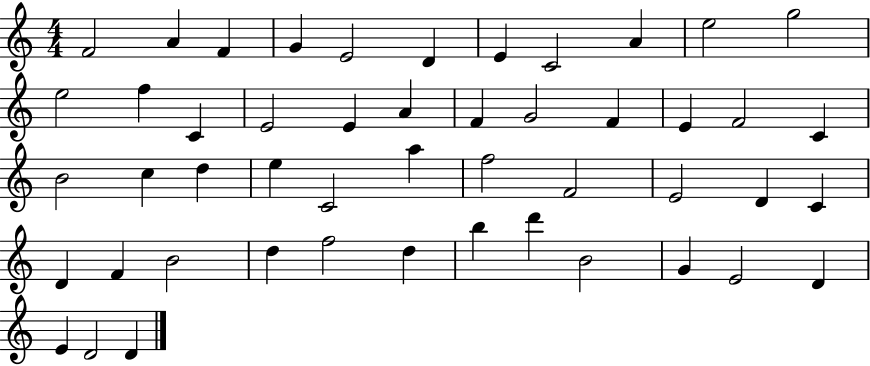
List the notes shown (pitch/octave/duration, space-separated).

F4/h A4/q F4/q G4/q E4/h D4/q E4/q C4/h A4/q E5/h G5/h E5/h F5/q C4/q E4/h E4/q A4/q F4/q G4/h F4/q E4/q F4/h C4/q B4/h C5/q D5/q E5/q C4/h A5/q F5/h F4/h E4/h D4/q C4/q D4/q F4/q B4/h D5/q F5/h D5/q B5/q D6/q B4/h G4/q E4/h D4/q E4/q D4/h D4/q